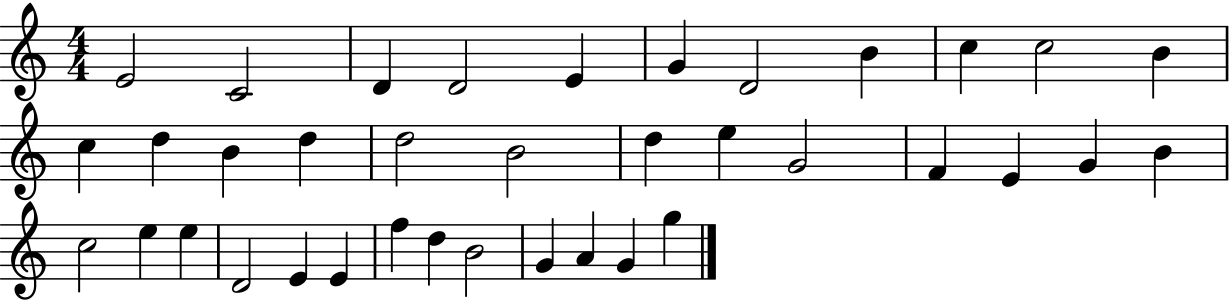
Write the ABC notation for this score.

X:1
T:
M:4/4
L:1/8
K:C
E4 C4 | D2 D4 E2 | G2 D4 B2 | c2 c4 B2 |
c2 d2 B2 d2 | d4 B4 | d2 e2 G4 | F2 E2 G2 B2 |
c4 e2 e2 | D4 E2 E2 | f2 d2 B4 | G2 A2 G2 g2 |]